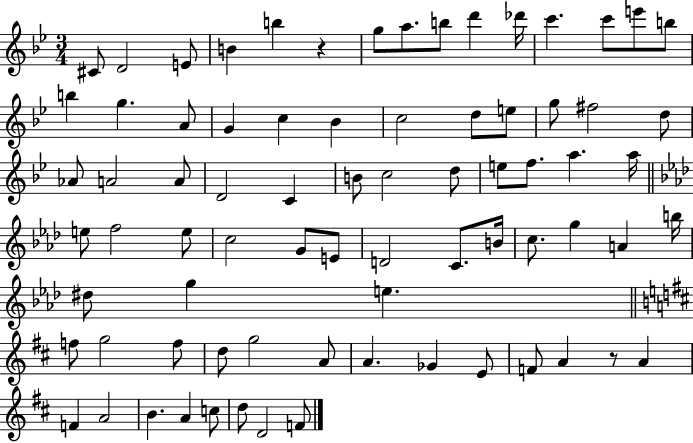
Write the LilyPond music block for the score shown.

{
  \clef treble
  \numericTimeSignature
  \time 3/4
  \key bes \major
  cis'8 d'2 e'8 | b'4 b''4 r4 | g''8 a''8. b''8 d'''4 des'''16 | c'''4. c'''8 e'''8 b''8 | \break b''4 g''4. a'8 | g'4 c''4 bes'4 | c''2 d''8 e''8 | g''8 fis''2 d''8 | \break aes'8 a'2 a'8 | d'2 c'4 | b'8 c''2 d''8 | e''8 f''8. a''4. a''16 | \break \bar "||" \break \key aes \major e''8 f''2 e''8 | c''2 g'8 e'8 | d'2 c'8. b'16 | c''8. g''4 a'4 b''16 | \break dis''8 g''4 e''4. | \bar "||" \break \key d \major f''8 g''2 f''8 | d''8 g''2 a'8 | a'4. ges'4 e'8 | f'8 a'4 r8 a'4 | \break f'4 a'2 | b'4. a'4 c''8 | d''8 d'2 f'8 | \bar "|."
}